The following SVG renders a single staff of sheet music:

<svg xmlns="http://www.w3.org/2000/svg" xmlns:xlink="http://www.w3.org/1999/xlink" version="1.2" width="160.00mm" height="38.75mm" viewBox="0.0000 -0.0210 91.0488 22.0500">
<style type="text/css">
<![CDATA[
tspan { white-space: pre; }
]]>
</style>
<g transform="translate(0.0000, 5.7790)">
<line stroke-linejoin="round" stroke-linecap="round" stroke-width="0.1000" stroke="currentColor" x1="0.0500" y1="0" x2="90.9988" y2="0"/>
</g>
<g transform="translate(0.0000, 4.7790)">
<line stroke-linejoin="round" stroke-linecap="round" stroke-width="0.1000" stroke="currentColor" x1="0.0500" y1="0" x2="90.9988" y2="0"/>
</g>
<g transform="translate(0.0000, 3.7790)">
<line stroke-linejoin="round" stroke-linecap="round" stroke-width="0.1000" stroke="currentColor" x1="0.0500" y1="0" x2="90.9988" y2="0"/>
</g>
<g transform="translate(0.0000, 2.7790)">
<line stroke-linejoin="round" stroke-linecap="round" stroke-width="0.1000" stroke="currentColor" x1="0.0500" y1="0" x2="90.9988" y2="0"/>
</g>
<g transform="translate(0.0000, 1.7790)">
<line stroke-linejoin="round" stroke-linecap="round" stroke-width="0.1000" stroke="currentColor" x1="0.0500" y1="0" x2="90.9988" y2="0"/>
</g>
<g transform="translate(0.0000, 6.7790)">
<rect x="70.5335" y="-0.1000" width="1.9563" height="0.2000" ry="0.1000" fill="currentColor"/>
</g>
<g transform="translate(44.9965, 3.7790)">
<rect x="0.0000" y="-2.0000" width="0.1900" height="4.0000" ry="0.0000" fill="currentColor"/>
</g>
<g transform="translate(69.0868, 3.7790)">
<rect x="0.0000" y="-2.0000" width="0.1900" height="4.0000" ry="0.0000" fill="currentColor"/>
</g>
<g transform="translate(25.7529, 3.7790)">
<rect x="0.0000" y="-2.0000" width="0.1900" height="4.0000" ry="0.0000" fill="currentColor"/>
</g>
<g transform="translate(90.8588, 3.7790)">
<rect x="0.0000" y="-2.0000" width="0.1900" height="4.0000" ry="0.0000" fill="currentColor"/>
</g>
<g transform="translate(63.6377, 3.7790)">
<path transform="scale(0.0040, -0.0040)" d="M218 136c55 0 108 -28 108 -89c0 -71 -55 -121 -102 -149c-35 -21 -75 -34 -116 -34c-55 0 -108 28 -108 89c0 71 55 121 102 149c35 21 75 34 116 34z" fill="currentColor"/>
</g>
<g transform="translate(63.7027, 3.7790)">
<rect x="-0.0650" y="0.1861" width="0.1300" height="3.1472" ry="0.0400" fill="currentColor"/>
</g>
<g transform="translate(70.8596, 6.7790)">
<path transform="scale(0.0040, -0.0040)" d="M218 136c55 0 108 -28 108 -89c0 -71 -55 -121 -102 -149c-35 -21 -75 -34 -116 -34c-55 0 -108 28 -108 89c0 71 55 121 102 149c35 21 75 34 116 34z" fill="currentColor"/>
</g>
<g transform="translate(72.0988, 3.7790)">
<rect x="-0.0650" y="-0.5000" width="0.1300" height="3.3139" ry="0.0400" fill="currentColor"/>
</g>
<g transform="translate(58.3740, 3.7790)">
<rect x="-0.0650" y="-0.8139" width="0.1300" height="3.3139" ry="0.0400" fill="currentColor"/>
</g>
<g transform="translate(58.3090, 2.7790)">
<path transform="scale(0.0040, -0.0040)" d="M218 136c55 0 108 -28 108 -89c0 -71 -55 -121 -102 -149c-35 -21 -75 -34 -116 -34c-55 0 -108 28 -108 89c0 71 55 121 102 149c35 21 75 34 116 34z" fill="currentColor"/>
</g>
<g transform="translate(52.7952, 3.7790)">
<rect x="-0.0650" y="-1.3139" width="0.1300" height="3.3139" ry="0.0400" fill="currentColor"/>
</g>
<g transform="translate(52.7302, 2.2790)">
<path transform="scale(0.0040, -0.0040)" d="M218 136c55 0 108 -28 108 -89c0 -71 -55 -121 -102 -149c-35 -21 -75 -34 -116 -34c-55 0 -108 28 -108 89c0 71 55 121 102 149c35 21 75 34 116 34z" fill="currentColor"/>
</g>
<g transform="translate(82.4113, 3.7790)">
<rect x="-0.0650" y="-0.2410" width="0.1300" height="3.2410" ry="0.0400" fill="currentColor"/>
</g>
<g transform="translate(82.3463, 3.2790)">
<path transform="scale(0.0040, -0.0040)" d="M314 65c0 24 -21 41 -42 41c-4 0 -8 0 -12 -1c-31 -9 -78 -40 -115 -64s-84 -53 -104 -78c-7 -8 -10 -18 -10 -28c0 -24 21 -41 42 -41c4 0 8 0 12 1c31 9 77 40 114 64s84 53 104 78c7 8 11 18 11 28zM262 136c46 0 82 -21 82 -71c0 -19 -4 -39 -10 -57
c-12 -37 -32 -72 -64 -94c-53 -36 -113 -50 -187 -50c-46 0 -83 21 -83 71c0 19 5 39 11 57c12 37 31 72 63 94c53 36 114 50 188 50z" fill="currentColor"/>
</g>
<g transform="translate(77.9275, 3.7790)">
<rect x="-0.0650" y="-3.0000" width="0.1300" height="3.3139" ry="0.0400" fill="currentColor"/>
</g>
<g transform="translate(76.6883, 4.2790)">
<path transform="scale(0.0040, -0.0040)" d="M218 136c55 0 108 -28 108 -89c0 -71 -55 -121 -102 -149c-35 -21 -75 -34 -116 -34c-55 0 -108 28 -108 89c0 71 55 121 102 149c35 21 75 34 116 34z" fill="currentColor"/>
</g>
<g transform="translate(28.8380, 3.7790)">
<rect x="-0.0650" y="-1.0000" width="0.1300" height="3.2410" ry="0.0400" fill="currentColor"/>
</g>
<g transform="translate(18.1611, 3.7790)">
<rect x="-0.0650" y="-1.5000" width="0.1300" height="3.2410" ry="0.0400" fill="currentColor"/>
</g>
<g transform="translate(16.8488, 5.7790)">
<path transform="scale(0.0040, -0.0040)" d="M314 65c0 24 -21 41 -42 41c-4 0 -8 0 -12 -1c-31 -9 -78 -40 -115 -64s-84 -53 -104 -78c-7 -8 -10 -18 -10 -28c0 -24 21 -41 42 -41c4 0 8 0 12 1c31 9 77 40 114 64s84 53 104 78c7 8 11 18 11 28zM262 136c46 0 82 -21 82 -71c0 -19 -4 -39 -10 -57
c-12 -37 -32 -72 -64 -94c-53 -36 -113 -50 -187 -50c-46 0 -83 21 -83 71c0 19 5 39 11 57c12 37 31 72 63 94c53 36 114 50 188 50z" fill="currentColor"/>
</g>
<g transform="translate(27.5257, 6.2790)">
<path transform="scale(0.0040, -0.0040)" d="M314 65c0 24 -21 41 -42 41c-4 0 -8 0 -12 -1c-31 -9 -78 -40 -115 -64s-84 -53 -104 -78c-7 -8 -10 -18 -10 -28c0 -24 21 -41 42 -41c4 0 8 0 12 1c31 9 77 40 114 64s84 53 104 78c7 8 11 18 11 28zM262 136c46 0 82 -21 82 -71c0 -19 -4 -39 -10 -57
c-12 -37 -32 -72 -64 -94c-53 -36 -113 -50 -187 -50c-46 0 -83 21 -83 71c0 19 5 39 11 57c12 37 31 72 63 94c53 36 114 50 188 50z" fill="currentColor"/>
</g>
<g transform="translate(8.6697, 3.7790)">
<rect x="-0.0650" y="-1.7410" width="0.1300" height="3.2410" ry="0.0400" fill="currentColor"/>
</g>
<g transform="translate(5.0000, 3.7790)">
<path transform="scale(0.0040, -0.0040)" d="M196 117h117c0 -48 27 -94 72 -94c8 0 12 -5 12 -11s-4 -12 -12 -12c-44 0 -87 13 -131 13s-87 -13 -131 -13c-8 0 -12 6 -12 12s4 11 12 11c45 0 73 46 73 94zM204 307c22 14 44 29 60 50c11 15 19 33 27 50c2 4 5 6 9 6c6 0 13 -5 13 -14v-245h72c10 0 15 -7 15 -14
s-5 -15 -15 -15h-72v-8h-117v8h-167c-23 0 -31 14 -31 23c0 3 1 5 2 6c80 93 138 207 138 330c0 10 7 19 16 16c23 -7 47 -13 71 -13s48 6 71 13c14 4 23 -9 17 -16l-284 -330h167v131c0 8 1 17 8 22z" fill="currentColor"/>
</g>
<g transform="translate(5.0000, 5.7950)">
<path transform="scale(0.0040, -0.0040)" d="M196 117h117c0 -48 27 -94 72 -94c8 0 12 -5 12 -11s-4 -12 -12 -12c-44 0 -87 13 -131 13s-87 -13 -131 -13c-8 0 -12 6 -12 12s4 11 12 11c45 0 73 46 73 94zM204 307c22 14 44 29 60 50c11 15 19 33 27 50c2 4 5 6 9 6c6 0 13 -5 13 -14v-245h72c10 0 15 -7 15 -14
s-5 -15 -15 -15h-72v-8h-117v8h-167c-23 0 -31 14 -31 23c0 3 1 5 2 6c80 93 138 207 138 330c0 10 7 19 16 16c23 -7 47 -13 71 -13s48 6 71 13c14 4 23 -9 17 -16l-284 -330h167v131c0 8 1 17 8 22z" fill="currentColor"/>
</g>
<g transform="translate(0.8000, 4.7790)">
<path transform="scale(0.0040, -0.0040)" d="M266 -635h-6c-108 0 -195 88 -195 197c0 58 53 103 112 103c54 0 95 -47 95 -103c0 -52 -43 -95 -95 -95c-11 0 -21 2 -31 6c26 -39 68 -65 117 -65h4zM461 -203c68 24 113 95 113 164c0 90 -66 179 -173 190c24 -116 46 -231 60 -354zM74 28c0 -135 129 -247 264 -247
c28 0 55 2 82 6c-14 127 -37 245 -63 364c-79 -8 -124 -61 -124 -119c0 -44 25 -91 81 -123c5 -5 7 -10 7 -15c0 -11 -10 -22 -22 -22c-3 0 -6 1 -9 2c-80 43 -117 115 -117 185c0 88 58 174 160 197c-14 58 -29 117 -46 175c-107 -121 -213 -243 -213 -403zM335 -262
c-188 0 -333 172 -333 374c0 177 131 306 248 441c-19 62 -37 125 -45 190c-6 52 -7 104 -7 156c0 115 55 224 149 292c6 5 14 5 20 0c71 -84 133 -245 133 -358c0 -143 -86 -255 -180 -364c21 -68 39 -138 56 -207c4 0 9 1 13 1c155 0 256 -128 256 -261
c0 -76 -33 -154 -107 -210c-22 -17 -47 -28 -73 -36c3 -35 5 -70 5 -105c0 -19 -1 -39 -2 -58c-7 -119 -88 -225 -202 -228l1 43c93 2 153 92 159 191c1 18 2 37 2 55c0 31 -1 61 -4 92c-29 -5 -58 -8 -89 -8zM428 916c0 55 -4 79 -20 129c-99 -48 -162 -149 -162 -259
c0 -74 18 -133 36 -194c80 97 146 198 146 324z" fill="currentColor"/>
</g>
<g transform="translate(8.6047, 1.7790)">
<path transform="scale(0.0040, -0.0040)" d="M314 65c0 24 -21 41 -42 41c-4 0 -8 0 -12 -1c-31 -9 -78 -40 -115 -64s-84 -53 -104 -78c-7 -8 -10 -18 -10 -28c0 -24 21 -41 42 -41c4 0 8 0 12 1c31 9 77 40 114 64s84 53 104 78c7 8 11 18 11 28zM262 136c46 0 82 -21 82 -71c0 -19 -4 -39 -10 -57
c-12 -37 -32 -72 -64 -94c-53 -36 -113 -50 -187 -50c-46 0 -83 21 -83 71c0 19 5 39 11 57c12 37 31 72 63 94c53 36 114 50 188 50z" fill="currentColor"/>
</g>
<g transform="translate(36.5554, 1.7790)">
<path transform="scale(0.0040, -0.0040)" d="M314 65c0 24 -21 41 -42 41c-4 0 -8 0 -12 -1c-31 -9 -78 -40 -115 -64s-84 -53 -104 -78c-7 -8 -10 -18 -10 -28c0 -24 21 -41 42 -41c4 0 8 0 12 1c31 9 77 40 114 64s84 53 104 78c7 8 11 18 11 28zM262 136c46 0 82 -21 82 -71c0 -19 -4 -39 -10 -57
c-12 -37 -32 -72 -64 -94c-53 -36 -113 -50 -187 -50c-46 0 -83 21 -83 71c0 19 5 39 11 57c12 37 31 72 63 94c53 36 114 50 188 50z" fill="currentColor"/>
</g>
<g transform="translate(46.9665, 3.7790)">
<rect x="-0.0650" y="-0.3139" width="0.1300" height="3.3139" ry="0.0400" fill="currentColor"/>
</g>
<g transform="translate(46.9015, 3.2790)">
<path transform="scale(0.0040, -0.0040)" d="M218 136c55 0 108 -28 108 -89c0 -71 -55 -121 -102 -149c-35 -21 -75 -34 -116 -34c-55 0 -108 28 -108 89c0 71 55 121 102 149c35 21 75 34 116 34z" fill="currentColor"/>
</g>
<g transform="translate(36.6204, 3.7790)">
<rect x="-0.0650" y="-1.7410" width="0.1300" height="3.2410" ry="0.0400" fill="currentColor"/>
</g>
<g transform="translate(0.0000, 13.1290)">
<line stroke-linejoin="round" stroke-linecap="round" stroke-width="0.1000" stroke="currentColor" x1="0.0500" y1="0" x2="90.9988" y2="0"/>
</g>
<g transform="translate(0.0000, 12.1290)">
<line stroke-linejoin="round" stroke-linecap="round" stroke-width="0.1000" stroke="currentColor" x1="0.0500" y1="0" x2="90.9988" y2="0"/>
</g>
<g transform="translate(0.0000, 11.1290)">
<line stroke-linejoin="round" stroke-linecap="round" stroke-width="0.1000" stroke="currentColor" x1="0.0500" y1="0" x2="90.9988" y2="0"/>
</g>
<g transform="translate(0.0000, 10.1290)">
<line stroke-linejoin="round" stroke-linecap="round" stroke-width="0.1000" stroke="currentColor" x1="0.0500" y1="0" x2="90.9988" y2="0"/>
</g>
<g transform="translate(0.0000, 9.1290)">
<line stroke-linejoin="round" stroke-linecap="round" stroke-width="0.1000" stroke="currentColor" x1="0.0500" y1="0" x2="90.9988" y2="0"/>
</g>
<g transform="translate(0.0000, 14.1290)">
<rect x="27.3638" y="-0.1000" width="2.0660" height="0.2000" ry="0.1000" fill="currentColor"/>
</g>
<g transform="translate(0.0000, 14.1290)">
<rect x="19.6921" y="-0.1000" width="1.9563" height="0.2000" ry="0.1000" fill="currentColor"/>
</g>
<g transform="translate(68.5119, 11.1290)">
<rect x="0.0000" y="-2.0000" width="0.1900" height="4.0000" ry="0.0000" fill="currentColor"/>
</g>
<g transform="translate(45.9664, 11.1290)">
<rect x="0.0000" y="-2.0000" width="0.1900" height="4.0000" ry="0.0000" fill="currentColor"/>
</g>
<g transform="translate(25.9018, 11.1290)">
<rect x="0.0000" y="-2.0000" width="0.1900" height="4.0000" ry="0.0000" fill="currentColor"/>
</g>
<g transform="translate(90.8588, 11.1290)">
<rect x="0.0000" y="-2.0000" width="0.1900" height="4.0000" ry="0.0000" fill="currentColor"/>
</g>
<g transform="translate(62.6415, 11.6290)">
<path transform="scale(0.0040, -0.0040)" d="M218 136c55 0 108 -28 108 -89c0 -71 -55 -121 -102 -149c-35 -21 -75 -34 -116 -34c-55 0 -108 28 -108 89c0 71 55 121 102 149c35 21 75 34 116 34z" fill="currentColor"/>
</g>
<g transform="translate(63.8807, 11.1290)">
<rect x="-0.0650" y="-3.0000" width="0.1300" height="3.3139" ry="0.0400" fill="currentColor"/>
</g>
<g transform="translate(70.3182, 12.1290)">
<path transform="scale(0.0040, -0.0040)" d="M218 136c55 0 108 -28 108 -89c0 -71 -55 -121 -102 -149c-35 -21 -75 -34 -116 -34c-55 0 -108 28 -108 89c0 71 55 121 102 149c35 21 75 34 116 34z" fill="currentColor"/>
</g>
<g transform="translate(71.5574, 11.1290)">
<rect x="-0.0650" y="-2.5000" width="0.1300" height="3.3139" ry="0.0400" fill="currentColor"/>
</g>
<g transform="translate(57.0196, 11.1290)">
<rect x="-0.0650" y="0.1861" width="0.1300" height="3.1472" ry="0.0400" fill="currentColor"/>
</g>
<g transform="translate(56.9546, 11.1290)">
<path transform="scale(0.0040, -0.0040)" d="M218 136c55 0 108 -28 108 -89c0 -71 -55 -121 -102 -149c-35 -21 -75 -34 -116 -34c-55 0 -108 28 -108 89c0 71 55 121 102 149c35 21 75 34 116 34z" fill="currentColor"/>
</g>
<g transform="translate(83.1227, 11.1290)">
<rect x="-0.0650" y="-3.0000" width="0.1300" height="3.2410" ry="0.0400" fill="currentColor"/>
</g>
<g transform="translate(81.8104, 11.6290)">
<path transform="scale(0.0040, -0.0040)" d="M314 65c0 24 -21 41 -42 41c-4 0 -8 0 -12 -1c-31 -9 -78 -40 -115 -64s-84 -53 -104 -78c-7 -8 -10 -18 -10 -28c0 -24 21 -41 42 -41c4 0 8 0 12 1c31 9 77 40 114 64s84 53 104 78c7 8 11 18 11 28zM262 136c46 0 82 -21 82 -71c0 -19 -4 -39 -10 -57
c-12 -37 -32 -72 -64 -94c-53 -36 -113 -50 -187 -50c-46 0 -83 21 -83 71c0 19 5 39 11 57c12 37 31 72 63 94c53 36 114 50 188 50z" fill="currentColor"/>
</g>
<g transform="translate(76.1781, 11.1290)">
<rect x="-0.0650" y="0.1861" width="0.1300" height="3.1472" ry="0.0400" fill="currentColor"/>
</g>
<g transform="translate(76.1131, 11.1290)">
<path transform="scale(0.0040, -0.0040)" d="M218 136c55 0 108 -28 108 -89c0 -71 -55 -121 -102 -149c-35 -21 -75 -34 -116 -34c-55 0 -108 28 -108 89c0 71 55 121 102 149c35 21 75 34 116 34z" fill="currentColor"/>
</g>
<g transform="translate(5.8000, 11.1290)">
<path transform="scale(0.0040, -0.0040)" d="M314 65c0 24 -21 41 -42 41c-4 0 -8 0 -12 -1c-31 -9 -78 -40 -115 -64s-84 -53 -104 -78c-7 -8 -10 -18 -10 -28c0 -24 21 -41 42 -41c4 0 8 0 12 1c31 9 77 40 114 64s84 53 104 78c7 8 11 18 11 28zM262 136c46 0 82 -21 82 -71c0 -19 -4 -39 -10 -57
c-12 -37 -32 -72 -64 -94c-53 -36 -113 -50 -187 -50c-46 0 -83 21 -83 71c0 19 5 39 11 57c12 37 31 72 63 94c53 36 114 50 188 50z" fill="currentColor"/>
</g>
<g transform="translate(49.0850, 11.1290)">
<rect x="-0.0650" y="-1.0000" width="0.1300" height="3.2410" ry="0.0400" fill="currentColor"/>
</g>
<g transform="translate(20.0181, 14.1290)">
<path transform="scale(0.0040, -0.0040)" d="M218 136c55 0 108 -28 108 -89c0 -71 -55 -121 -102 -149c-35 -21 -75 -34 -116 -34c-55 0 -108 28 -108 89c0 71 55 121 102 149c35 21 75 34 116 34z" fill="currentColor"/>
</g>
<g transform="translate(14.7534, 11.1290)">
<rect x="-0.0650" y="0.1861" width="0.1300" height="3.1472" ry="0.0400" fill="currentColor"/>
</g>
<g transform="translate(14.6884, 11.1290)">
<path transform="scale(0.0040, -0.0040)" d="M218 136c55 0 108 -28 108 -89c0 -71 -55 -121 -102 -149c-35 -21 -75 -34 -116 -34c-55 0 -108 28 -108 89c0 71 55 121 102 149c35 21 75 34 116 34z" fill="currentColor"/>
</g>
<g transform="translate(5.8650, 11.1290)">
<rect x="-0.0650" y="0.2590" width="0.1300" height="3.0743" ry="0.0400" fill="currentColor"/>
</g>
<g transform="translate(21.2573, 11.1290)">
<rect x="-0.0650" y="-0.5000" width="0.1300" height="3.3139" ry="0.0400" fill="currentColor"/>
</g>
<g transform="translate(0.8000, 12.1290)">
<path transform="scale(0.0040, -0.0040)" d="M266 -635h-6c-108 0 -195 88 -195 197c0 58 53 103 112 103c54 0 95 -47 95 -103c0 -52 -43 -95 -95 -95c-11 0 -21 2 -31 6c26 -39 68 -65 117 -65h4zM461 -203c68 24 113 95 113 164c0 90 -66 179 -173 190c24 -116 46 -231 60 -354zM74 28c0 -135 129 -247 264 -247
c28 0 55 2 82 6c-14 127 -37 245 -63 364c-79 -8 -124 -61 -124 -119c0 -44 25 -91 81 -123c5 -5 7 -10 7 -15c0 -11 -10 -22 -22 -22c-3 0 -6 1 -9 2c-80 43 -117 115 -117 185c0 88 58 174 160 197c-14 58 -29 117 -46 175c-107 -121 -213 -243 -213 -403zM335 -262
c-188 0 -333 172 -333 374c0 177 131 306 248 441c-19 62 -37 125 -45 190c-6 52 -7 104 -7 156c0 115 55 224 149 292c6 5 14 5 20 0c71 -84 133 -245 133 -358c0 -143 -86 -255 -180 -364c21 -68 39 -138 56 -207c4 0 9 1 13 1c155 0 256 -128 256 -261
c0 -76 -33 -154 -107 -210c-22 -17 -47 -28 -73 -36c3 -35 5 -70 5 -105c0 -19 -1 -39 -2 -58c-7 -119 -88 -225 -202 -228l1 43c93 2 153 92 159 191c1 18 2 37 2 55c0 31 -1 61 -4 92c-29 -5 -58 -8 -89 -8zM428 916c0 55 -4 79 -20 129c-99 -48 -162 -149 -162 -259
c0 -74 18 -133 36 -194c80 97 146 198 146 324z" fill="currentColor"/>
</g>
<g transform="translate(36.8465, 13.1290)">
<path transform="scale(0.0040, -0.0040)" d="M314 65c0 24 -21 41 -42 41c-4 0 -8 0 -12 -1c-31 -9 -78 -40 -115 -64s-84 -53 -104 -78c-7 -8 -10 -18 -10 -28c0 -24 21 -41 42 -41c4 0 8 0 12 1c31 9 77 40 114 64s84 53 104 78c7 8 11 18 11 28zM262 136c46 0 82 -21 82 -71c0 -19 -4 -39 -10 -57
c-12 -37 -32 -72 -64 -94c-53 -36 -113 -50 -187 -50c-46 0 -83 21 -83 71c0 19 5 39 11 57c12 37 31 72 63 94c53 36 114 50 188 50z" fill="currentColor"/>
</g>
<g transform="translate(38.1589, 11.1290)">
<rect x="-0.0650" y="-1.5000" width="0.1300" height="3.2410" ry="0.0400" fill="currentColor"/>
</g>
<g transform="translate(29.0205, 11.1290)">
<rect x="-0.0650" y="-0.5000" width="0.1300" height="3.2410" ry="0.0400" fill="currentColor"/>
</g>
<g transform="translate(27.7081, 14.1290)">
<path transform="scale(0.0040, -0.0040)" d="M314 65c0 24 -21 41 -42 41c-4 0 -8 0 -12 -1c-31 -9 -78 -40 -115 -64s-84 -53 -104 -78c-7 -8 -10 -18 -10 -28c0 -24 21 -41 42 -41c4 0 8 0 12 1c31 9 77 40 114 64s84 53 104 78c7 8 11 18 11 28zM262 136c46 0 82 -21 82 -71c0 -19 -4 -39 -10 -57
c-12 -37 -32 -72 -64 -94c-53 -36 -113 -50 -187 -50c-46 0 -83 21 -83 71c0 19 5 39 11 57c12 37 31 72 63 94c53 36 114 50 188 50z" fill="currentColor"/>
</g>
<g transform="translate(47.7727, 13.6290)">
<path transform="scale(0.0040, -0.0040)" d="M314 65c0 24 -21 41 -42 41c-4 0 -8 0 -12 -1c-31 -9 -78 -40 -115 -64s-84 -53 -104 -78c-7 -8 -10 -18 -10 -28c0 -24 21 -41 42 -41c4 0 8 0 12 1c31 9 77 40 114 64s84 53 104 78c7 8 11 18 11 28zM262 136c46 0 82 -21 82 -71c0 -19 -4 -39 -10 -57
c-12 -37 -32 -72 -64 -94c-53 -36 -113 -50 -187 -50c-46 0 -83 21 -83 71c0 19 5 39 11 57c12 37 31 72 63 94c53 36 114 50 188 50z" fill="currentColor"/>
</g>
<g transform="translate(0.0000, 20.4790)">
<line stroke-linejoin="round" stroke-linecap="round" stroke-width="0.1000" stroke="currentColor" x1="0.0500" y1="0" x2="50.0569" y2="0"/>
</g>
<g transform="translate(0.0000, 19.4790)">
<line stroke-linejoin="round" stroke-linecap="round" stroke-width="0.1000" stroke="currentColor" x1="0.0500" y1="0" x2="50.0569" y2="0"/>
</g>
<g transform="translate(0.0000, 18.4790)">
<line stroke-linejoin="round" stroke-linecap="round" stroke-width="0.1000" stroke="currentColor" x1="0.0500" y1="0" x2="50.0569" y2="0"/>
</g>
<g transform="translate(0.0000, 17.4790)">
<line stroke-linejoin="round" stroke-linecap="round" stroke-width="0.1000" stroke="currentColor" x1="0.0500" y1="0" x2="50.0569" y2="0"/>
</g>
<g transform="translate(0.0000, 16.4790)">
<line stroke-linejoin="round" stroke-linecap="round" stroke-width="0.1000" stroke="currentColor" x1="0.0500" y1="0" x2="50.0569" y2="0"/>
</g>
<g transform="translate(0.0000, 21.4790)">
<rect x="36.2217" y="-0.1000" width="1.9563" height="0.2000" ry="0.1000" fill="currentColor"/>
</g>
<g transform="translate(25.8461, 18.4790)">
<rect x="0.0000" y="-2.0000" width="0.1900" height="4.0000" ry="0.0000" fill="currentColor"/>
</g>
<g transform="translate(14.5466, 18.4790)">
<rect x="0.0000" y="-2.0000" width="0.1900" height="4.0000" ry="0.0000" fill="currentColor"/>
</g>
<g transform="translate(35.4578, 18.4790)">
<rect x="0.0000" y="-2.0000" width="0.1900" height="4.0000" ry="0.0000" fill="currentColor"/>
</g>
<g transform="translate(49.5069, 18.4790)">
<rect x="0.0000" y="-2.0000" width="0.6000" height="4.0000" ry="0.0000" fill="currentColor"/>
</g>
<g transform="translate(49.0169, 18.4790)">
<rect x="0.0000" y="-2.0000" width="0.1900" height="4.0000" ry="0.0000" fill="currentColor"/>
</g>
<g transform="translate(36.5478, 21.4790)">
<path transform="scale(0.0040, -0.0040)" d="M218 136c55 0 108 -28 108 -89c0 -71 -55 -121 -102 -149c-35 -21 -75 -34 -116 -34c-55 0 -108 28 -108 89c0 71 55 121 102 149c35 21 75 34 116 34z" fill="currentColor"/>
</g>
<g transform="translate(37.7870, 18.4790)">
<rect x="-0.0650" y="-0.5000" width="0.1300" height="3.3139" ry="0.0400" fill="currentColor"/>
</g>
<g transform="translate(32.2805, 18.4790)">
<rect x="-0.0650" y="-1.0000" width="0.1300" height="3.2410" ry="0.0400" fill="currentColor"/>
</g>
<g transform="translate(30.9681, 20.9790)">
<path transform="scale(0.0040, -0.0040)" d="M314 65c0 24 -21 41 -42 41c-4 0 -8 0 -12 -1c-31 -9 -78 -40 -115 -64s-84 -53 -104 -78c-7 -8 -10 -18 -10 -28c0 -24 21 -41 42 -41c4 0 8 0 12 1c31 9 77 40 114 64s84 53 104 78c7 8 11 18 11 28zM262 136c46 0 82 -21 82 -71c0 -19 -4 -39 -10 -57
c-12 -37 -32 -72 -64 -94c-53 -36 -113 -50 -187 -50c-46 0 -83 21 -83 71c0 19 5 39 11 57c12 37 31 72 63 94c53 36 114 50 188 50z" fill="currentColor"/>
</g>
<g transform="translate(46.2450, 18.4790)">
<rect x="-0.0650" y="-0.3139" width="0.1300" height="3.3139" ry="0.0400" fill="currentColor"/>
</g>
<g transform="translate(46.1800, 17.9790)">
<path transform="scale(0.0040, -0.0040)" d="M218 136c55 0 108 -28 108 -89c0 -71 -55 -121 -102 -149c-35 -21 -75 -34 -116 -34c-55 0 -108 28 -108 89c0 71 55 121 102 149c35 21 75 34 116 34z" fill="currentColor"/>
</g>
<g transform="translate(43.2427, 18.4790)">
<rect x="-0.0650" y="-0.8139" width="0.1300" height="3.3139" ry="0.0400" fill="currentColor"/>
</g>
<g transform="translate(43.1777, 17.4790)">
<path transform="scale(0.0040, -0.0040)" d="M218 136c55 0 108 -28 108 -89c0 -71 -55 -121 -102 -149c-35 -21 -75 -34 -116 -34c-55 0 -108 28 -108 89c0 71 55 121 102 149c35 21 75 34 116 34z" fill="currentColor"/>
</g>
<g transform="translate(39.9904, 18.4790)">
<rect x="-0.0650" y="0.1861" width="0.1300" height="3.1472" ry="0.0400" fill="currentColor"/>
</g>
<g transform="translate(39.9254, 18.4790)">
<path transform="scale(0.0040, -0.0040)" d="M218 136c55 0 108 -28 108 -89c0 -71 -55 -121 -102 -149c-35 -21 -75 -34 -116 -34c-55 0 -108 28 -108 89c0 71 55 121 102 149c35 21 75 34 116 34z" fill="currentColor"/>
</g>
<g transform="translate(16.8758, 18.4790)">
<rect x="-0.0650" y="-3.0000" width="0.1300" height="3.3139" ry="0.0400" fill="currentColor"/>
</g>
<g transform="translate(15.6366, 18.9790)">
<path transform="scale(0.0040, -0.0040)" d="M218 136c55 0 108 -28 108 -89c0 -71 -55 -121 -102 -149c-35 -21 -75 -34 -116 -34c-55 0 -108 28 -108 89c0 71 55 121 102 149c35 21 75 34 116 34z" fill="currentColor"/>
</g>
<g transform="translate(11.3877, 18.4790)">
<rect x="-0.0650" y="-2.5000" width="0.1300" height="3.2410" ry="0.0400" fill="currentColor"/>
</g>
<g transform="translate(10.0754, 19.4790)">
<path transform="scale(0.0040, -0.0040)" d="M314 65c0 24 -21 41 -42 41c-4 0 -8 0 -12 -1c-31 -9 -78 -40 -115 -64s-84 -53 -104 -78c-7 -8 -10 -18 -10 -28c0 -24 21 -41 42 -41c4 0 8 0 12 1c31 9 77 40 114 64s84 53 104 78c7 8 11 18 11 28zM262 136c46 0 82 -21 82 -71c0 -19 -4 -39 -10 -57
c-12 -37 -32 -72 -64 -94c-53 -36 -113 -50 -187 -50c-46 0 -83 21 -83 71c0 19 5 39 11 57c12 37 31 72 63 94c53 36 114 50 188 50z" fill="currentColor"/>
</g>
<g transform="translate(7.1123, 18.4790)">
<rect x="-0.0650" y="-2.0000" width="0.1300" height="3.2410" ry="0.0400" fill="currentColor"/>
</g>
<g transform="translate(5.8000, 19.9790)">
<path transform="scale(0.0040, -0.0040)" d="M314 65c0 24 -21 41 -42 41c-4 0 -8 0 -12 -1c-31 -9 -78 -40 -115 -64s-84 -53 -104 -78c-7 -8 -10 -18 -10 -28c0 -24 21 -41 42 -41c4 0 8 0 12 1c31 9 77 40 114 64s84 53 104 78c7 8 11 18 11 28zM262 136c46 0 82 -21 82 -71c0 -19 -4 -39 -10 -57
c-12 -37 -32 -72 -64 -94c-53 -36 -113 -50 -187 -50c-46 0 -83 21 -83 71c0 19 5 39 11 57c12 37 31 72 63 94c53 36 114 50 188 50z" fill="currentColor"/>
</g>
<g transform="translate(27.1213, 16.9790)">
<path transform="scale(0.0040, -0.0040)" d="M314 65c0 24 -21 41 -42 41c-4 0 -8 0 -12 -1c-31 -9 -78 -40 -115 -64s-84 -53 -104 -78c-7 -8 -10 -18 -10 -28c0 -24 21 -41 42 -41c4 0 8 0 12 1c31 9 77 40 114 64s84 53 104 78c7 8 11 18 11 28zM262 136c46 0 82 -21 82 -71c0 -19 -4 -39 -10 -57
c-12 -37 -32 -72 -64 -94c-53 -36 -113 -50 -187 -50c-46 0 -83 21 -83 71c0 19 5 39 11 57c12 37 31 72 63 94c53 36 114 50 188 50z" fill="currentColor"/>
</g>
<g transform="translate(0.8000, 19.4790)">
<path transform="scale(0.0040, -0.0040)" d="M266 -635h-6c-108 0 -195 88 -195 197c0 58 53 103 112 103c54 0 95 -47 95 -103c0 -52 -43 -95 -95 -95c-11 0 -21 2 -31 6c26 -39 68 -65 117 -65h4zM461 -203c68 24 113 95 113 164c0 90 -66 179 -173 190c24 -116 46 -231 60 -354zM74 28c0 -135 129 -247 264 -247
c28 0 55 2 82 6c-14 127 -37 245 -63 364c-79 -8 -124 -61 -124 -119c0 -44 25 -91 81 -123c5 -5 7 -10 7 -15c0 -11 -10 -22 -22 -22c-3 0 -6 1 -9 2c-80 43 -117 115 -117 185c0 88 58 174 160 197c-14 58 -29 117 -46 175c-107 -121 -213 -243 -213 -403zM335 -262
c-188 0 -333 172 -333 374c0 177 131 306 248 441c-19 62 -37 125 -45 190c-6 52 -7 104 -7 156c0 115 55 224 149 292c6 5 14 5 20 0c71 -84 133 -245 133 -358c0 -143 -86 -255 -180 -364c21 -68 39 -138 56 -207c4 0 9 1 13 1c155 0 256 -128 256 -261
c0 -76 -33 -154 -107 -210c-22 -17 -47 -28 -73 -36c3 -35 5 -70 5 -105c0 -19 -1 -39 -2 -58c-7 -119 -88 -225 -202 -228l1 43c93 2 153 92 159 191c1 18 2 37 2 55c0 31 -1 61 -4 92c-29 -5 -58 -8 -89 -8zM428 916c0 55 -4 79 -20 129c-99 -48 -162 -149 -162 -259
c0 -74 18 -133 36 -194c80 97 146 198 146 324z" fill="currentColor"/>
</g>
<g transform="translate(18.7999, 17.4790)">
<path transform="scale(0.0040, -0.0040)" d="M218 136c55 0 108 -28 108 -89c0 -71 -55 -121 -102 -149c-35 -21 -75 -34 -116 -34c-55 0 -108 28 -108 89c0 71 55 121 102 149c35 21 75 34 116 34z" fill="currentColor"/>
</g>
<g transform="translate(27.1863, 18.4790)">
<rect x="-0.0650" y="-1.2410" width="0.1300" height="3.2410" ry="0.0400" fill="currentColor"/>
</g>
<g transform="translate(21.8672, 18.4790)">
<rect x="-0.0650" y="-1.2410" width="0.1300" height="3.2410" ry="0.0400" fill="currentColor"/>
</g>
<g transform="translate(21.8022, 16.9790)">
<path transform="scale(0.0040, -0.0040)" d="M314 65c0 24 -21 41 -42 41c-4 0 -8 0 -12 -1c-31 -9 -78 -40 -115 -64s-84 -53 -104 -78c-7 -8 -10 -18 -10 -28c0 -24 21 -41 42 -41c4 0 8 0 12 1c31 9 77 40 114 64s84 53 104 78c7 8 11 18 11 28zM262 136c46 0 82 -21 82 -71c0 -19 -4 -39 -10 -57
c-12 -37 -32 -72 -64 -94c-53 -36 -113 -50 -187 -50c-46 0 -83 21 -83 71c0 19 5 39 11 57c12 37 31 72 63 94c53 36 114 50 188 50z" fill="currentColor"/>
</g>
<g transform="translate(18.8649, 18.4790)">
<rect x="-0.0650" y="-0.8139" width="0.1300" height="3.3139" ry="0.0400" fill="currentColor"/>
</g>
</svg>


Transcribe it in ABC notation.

X:1
T:
M:4/4
L:1/8
K:C
f4 E4 | D4 f4 | c2 e2 d2 B2 | C2 A2 c4 |
B4 B2 C2 | C4 E4 | D4 B2 A2 | G2 B2 A4 |
F4 G4 | A2 d2 e4 | e4 D4 | C2 B2 d2 c2 |]